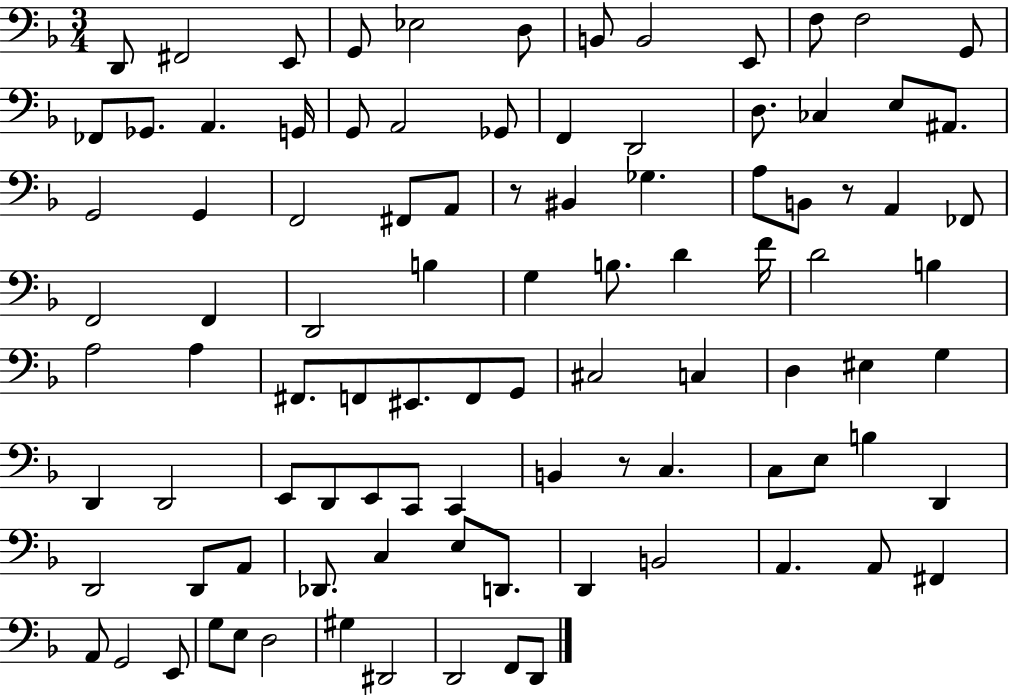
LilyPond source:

{
  \clef bass
  \numericTimeSignature
  \time 3/4
  \key f \major
  d,8 fis,2 e,8 | g,8 ees2 d8 | b,8 b,2 e,8 | f8 f2 g,8 | \break fes,8 ges,8. a,4. g,16 | g,8 a,2 ges,8 | f,4 d,2 | d8. ces4 e8 ais,8. | \break g,2 g,4 | f,2 fis,8 a,8 | r8 bis,4 ges4. | a8 b,8 r8 a,4 fes,8 | \break f,2 f,4 | d,2 b4 | g4 b8. d'4 f'16 | d'2 b4 | \break a2 a4 | fis,8. f,8 eis,8. f,8 g,8 | cis2 c4 | d4 eis4 g4 | \break d,4 d,2 | e,8 d,8 e,8 c,8 c,4 | b,4 r8 c4. | c8 e8 b4 d,4 | \break d,2 d,8 a,8 | des,8. c4 e8 d,8. | d,4 b,2 | a,4. a,8 fis,4 | \break a,8 g,2 e,8 | g8 e8 d2 | gis4 dis,2 | d,2 f,8 d,8 | \break \bar "|."
}